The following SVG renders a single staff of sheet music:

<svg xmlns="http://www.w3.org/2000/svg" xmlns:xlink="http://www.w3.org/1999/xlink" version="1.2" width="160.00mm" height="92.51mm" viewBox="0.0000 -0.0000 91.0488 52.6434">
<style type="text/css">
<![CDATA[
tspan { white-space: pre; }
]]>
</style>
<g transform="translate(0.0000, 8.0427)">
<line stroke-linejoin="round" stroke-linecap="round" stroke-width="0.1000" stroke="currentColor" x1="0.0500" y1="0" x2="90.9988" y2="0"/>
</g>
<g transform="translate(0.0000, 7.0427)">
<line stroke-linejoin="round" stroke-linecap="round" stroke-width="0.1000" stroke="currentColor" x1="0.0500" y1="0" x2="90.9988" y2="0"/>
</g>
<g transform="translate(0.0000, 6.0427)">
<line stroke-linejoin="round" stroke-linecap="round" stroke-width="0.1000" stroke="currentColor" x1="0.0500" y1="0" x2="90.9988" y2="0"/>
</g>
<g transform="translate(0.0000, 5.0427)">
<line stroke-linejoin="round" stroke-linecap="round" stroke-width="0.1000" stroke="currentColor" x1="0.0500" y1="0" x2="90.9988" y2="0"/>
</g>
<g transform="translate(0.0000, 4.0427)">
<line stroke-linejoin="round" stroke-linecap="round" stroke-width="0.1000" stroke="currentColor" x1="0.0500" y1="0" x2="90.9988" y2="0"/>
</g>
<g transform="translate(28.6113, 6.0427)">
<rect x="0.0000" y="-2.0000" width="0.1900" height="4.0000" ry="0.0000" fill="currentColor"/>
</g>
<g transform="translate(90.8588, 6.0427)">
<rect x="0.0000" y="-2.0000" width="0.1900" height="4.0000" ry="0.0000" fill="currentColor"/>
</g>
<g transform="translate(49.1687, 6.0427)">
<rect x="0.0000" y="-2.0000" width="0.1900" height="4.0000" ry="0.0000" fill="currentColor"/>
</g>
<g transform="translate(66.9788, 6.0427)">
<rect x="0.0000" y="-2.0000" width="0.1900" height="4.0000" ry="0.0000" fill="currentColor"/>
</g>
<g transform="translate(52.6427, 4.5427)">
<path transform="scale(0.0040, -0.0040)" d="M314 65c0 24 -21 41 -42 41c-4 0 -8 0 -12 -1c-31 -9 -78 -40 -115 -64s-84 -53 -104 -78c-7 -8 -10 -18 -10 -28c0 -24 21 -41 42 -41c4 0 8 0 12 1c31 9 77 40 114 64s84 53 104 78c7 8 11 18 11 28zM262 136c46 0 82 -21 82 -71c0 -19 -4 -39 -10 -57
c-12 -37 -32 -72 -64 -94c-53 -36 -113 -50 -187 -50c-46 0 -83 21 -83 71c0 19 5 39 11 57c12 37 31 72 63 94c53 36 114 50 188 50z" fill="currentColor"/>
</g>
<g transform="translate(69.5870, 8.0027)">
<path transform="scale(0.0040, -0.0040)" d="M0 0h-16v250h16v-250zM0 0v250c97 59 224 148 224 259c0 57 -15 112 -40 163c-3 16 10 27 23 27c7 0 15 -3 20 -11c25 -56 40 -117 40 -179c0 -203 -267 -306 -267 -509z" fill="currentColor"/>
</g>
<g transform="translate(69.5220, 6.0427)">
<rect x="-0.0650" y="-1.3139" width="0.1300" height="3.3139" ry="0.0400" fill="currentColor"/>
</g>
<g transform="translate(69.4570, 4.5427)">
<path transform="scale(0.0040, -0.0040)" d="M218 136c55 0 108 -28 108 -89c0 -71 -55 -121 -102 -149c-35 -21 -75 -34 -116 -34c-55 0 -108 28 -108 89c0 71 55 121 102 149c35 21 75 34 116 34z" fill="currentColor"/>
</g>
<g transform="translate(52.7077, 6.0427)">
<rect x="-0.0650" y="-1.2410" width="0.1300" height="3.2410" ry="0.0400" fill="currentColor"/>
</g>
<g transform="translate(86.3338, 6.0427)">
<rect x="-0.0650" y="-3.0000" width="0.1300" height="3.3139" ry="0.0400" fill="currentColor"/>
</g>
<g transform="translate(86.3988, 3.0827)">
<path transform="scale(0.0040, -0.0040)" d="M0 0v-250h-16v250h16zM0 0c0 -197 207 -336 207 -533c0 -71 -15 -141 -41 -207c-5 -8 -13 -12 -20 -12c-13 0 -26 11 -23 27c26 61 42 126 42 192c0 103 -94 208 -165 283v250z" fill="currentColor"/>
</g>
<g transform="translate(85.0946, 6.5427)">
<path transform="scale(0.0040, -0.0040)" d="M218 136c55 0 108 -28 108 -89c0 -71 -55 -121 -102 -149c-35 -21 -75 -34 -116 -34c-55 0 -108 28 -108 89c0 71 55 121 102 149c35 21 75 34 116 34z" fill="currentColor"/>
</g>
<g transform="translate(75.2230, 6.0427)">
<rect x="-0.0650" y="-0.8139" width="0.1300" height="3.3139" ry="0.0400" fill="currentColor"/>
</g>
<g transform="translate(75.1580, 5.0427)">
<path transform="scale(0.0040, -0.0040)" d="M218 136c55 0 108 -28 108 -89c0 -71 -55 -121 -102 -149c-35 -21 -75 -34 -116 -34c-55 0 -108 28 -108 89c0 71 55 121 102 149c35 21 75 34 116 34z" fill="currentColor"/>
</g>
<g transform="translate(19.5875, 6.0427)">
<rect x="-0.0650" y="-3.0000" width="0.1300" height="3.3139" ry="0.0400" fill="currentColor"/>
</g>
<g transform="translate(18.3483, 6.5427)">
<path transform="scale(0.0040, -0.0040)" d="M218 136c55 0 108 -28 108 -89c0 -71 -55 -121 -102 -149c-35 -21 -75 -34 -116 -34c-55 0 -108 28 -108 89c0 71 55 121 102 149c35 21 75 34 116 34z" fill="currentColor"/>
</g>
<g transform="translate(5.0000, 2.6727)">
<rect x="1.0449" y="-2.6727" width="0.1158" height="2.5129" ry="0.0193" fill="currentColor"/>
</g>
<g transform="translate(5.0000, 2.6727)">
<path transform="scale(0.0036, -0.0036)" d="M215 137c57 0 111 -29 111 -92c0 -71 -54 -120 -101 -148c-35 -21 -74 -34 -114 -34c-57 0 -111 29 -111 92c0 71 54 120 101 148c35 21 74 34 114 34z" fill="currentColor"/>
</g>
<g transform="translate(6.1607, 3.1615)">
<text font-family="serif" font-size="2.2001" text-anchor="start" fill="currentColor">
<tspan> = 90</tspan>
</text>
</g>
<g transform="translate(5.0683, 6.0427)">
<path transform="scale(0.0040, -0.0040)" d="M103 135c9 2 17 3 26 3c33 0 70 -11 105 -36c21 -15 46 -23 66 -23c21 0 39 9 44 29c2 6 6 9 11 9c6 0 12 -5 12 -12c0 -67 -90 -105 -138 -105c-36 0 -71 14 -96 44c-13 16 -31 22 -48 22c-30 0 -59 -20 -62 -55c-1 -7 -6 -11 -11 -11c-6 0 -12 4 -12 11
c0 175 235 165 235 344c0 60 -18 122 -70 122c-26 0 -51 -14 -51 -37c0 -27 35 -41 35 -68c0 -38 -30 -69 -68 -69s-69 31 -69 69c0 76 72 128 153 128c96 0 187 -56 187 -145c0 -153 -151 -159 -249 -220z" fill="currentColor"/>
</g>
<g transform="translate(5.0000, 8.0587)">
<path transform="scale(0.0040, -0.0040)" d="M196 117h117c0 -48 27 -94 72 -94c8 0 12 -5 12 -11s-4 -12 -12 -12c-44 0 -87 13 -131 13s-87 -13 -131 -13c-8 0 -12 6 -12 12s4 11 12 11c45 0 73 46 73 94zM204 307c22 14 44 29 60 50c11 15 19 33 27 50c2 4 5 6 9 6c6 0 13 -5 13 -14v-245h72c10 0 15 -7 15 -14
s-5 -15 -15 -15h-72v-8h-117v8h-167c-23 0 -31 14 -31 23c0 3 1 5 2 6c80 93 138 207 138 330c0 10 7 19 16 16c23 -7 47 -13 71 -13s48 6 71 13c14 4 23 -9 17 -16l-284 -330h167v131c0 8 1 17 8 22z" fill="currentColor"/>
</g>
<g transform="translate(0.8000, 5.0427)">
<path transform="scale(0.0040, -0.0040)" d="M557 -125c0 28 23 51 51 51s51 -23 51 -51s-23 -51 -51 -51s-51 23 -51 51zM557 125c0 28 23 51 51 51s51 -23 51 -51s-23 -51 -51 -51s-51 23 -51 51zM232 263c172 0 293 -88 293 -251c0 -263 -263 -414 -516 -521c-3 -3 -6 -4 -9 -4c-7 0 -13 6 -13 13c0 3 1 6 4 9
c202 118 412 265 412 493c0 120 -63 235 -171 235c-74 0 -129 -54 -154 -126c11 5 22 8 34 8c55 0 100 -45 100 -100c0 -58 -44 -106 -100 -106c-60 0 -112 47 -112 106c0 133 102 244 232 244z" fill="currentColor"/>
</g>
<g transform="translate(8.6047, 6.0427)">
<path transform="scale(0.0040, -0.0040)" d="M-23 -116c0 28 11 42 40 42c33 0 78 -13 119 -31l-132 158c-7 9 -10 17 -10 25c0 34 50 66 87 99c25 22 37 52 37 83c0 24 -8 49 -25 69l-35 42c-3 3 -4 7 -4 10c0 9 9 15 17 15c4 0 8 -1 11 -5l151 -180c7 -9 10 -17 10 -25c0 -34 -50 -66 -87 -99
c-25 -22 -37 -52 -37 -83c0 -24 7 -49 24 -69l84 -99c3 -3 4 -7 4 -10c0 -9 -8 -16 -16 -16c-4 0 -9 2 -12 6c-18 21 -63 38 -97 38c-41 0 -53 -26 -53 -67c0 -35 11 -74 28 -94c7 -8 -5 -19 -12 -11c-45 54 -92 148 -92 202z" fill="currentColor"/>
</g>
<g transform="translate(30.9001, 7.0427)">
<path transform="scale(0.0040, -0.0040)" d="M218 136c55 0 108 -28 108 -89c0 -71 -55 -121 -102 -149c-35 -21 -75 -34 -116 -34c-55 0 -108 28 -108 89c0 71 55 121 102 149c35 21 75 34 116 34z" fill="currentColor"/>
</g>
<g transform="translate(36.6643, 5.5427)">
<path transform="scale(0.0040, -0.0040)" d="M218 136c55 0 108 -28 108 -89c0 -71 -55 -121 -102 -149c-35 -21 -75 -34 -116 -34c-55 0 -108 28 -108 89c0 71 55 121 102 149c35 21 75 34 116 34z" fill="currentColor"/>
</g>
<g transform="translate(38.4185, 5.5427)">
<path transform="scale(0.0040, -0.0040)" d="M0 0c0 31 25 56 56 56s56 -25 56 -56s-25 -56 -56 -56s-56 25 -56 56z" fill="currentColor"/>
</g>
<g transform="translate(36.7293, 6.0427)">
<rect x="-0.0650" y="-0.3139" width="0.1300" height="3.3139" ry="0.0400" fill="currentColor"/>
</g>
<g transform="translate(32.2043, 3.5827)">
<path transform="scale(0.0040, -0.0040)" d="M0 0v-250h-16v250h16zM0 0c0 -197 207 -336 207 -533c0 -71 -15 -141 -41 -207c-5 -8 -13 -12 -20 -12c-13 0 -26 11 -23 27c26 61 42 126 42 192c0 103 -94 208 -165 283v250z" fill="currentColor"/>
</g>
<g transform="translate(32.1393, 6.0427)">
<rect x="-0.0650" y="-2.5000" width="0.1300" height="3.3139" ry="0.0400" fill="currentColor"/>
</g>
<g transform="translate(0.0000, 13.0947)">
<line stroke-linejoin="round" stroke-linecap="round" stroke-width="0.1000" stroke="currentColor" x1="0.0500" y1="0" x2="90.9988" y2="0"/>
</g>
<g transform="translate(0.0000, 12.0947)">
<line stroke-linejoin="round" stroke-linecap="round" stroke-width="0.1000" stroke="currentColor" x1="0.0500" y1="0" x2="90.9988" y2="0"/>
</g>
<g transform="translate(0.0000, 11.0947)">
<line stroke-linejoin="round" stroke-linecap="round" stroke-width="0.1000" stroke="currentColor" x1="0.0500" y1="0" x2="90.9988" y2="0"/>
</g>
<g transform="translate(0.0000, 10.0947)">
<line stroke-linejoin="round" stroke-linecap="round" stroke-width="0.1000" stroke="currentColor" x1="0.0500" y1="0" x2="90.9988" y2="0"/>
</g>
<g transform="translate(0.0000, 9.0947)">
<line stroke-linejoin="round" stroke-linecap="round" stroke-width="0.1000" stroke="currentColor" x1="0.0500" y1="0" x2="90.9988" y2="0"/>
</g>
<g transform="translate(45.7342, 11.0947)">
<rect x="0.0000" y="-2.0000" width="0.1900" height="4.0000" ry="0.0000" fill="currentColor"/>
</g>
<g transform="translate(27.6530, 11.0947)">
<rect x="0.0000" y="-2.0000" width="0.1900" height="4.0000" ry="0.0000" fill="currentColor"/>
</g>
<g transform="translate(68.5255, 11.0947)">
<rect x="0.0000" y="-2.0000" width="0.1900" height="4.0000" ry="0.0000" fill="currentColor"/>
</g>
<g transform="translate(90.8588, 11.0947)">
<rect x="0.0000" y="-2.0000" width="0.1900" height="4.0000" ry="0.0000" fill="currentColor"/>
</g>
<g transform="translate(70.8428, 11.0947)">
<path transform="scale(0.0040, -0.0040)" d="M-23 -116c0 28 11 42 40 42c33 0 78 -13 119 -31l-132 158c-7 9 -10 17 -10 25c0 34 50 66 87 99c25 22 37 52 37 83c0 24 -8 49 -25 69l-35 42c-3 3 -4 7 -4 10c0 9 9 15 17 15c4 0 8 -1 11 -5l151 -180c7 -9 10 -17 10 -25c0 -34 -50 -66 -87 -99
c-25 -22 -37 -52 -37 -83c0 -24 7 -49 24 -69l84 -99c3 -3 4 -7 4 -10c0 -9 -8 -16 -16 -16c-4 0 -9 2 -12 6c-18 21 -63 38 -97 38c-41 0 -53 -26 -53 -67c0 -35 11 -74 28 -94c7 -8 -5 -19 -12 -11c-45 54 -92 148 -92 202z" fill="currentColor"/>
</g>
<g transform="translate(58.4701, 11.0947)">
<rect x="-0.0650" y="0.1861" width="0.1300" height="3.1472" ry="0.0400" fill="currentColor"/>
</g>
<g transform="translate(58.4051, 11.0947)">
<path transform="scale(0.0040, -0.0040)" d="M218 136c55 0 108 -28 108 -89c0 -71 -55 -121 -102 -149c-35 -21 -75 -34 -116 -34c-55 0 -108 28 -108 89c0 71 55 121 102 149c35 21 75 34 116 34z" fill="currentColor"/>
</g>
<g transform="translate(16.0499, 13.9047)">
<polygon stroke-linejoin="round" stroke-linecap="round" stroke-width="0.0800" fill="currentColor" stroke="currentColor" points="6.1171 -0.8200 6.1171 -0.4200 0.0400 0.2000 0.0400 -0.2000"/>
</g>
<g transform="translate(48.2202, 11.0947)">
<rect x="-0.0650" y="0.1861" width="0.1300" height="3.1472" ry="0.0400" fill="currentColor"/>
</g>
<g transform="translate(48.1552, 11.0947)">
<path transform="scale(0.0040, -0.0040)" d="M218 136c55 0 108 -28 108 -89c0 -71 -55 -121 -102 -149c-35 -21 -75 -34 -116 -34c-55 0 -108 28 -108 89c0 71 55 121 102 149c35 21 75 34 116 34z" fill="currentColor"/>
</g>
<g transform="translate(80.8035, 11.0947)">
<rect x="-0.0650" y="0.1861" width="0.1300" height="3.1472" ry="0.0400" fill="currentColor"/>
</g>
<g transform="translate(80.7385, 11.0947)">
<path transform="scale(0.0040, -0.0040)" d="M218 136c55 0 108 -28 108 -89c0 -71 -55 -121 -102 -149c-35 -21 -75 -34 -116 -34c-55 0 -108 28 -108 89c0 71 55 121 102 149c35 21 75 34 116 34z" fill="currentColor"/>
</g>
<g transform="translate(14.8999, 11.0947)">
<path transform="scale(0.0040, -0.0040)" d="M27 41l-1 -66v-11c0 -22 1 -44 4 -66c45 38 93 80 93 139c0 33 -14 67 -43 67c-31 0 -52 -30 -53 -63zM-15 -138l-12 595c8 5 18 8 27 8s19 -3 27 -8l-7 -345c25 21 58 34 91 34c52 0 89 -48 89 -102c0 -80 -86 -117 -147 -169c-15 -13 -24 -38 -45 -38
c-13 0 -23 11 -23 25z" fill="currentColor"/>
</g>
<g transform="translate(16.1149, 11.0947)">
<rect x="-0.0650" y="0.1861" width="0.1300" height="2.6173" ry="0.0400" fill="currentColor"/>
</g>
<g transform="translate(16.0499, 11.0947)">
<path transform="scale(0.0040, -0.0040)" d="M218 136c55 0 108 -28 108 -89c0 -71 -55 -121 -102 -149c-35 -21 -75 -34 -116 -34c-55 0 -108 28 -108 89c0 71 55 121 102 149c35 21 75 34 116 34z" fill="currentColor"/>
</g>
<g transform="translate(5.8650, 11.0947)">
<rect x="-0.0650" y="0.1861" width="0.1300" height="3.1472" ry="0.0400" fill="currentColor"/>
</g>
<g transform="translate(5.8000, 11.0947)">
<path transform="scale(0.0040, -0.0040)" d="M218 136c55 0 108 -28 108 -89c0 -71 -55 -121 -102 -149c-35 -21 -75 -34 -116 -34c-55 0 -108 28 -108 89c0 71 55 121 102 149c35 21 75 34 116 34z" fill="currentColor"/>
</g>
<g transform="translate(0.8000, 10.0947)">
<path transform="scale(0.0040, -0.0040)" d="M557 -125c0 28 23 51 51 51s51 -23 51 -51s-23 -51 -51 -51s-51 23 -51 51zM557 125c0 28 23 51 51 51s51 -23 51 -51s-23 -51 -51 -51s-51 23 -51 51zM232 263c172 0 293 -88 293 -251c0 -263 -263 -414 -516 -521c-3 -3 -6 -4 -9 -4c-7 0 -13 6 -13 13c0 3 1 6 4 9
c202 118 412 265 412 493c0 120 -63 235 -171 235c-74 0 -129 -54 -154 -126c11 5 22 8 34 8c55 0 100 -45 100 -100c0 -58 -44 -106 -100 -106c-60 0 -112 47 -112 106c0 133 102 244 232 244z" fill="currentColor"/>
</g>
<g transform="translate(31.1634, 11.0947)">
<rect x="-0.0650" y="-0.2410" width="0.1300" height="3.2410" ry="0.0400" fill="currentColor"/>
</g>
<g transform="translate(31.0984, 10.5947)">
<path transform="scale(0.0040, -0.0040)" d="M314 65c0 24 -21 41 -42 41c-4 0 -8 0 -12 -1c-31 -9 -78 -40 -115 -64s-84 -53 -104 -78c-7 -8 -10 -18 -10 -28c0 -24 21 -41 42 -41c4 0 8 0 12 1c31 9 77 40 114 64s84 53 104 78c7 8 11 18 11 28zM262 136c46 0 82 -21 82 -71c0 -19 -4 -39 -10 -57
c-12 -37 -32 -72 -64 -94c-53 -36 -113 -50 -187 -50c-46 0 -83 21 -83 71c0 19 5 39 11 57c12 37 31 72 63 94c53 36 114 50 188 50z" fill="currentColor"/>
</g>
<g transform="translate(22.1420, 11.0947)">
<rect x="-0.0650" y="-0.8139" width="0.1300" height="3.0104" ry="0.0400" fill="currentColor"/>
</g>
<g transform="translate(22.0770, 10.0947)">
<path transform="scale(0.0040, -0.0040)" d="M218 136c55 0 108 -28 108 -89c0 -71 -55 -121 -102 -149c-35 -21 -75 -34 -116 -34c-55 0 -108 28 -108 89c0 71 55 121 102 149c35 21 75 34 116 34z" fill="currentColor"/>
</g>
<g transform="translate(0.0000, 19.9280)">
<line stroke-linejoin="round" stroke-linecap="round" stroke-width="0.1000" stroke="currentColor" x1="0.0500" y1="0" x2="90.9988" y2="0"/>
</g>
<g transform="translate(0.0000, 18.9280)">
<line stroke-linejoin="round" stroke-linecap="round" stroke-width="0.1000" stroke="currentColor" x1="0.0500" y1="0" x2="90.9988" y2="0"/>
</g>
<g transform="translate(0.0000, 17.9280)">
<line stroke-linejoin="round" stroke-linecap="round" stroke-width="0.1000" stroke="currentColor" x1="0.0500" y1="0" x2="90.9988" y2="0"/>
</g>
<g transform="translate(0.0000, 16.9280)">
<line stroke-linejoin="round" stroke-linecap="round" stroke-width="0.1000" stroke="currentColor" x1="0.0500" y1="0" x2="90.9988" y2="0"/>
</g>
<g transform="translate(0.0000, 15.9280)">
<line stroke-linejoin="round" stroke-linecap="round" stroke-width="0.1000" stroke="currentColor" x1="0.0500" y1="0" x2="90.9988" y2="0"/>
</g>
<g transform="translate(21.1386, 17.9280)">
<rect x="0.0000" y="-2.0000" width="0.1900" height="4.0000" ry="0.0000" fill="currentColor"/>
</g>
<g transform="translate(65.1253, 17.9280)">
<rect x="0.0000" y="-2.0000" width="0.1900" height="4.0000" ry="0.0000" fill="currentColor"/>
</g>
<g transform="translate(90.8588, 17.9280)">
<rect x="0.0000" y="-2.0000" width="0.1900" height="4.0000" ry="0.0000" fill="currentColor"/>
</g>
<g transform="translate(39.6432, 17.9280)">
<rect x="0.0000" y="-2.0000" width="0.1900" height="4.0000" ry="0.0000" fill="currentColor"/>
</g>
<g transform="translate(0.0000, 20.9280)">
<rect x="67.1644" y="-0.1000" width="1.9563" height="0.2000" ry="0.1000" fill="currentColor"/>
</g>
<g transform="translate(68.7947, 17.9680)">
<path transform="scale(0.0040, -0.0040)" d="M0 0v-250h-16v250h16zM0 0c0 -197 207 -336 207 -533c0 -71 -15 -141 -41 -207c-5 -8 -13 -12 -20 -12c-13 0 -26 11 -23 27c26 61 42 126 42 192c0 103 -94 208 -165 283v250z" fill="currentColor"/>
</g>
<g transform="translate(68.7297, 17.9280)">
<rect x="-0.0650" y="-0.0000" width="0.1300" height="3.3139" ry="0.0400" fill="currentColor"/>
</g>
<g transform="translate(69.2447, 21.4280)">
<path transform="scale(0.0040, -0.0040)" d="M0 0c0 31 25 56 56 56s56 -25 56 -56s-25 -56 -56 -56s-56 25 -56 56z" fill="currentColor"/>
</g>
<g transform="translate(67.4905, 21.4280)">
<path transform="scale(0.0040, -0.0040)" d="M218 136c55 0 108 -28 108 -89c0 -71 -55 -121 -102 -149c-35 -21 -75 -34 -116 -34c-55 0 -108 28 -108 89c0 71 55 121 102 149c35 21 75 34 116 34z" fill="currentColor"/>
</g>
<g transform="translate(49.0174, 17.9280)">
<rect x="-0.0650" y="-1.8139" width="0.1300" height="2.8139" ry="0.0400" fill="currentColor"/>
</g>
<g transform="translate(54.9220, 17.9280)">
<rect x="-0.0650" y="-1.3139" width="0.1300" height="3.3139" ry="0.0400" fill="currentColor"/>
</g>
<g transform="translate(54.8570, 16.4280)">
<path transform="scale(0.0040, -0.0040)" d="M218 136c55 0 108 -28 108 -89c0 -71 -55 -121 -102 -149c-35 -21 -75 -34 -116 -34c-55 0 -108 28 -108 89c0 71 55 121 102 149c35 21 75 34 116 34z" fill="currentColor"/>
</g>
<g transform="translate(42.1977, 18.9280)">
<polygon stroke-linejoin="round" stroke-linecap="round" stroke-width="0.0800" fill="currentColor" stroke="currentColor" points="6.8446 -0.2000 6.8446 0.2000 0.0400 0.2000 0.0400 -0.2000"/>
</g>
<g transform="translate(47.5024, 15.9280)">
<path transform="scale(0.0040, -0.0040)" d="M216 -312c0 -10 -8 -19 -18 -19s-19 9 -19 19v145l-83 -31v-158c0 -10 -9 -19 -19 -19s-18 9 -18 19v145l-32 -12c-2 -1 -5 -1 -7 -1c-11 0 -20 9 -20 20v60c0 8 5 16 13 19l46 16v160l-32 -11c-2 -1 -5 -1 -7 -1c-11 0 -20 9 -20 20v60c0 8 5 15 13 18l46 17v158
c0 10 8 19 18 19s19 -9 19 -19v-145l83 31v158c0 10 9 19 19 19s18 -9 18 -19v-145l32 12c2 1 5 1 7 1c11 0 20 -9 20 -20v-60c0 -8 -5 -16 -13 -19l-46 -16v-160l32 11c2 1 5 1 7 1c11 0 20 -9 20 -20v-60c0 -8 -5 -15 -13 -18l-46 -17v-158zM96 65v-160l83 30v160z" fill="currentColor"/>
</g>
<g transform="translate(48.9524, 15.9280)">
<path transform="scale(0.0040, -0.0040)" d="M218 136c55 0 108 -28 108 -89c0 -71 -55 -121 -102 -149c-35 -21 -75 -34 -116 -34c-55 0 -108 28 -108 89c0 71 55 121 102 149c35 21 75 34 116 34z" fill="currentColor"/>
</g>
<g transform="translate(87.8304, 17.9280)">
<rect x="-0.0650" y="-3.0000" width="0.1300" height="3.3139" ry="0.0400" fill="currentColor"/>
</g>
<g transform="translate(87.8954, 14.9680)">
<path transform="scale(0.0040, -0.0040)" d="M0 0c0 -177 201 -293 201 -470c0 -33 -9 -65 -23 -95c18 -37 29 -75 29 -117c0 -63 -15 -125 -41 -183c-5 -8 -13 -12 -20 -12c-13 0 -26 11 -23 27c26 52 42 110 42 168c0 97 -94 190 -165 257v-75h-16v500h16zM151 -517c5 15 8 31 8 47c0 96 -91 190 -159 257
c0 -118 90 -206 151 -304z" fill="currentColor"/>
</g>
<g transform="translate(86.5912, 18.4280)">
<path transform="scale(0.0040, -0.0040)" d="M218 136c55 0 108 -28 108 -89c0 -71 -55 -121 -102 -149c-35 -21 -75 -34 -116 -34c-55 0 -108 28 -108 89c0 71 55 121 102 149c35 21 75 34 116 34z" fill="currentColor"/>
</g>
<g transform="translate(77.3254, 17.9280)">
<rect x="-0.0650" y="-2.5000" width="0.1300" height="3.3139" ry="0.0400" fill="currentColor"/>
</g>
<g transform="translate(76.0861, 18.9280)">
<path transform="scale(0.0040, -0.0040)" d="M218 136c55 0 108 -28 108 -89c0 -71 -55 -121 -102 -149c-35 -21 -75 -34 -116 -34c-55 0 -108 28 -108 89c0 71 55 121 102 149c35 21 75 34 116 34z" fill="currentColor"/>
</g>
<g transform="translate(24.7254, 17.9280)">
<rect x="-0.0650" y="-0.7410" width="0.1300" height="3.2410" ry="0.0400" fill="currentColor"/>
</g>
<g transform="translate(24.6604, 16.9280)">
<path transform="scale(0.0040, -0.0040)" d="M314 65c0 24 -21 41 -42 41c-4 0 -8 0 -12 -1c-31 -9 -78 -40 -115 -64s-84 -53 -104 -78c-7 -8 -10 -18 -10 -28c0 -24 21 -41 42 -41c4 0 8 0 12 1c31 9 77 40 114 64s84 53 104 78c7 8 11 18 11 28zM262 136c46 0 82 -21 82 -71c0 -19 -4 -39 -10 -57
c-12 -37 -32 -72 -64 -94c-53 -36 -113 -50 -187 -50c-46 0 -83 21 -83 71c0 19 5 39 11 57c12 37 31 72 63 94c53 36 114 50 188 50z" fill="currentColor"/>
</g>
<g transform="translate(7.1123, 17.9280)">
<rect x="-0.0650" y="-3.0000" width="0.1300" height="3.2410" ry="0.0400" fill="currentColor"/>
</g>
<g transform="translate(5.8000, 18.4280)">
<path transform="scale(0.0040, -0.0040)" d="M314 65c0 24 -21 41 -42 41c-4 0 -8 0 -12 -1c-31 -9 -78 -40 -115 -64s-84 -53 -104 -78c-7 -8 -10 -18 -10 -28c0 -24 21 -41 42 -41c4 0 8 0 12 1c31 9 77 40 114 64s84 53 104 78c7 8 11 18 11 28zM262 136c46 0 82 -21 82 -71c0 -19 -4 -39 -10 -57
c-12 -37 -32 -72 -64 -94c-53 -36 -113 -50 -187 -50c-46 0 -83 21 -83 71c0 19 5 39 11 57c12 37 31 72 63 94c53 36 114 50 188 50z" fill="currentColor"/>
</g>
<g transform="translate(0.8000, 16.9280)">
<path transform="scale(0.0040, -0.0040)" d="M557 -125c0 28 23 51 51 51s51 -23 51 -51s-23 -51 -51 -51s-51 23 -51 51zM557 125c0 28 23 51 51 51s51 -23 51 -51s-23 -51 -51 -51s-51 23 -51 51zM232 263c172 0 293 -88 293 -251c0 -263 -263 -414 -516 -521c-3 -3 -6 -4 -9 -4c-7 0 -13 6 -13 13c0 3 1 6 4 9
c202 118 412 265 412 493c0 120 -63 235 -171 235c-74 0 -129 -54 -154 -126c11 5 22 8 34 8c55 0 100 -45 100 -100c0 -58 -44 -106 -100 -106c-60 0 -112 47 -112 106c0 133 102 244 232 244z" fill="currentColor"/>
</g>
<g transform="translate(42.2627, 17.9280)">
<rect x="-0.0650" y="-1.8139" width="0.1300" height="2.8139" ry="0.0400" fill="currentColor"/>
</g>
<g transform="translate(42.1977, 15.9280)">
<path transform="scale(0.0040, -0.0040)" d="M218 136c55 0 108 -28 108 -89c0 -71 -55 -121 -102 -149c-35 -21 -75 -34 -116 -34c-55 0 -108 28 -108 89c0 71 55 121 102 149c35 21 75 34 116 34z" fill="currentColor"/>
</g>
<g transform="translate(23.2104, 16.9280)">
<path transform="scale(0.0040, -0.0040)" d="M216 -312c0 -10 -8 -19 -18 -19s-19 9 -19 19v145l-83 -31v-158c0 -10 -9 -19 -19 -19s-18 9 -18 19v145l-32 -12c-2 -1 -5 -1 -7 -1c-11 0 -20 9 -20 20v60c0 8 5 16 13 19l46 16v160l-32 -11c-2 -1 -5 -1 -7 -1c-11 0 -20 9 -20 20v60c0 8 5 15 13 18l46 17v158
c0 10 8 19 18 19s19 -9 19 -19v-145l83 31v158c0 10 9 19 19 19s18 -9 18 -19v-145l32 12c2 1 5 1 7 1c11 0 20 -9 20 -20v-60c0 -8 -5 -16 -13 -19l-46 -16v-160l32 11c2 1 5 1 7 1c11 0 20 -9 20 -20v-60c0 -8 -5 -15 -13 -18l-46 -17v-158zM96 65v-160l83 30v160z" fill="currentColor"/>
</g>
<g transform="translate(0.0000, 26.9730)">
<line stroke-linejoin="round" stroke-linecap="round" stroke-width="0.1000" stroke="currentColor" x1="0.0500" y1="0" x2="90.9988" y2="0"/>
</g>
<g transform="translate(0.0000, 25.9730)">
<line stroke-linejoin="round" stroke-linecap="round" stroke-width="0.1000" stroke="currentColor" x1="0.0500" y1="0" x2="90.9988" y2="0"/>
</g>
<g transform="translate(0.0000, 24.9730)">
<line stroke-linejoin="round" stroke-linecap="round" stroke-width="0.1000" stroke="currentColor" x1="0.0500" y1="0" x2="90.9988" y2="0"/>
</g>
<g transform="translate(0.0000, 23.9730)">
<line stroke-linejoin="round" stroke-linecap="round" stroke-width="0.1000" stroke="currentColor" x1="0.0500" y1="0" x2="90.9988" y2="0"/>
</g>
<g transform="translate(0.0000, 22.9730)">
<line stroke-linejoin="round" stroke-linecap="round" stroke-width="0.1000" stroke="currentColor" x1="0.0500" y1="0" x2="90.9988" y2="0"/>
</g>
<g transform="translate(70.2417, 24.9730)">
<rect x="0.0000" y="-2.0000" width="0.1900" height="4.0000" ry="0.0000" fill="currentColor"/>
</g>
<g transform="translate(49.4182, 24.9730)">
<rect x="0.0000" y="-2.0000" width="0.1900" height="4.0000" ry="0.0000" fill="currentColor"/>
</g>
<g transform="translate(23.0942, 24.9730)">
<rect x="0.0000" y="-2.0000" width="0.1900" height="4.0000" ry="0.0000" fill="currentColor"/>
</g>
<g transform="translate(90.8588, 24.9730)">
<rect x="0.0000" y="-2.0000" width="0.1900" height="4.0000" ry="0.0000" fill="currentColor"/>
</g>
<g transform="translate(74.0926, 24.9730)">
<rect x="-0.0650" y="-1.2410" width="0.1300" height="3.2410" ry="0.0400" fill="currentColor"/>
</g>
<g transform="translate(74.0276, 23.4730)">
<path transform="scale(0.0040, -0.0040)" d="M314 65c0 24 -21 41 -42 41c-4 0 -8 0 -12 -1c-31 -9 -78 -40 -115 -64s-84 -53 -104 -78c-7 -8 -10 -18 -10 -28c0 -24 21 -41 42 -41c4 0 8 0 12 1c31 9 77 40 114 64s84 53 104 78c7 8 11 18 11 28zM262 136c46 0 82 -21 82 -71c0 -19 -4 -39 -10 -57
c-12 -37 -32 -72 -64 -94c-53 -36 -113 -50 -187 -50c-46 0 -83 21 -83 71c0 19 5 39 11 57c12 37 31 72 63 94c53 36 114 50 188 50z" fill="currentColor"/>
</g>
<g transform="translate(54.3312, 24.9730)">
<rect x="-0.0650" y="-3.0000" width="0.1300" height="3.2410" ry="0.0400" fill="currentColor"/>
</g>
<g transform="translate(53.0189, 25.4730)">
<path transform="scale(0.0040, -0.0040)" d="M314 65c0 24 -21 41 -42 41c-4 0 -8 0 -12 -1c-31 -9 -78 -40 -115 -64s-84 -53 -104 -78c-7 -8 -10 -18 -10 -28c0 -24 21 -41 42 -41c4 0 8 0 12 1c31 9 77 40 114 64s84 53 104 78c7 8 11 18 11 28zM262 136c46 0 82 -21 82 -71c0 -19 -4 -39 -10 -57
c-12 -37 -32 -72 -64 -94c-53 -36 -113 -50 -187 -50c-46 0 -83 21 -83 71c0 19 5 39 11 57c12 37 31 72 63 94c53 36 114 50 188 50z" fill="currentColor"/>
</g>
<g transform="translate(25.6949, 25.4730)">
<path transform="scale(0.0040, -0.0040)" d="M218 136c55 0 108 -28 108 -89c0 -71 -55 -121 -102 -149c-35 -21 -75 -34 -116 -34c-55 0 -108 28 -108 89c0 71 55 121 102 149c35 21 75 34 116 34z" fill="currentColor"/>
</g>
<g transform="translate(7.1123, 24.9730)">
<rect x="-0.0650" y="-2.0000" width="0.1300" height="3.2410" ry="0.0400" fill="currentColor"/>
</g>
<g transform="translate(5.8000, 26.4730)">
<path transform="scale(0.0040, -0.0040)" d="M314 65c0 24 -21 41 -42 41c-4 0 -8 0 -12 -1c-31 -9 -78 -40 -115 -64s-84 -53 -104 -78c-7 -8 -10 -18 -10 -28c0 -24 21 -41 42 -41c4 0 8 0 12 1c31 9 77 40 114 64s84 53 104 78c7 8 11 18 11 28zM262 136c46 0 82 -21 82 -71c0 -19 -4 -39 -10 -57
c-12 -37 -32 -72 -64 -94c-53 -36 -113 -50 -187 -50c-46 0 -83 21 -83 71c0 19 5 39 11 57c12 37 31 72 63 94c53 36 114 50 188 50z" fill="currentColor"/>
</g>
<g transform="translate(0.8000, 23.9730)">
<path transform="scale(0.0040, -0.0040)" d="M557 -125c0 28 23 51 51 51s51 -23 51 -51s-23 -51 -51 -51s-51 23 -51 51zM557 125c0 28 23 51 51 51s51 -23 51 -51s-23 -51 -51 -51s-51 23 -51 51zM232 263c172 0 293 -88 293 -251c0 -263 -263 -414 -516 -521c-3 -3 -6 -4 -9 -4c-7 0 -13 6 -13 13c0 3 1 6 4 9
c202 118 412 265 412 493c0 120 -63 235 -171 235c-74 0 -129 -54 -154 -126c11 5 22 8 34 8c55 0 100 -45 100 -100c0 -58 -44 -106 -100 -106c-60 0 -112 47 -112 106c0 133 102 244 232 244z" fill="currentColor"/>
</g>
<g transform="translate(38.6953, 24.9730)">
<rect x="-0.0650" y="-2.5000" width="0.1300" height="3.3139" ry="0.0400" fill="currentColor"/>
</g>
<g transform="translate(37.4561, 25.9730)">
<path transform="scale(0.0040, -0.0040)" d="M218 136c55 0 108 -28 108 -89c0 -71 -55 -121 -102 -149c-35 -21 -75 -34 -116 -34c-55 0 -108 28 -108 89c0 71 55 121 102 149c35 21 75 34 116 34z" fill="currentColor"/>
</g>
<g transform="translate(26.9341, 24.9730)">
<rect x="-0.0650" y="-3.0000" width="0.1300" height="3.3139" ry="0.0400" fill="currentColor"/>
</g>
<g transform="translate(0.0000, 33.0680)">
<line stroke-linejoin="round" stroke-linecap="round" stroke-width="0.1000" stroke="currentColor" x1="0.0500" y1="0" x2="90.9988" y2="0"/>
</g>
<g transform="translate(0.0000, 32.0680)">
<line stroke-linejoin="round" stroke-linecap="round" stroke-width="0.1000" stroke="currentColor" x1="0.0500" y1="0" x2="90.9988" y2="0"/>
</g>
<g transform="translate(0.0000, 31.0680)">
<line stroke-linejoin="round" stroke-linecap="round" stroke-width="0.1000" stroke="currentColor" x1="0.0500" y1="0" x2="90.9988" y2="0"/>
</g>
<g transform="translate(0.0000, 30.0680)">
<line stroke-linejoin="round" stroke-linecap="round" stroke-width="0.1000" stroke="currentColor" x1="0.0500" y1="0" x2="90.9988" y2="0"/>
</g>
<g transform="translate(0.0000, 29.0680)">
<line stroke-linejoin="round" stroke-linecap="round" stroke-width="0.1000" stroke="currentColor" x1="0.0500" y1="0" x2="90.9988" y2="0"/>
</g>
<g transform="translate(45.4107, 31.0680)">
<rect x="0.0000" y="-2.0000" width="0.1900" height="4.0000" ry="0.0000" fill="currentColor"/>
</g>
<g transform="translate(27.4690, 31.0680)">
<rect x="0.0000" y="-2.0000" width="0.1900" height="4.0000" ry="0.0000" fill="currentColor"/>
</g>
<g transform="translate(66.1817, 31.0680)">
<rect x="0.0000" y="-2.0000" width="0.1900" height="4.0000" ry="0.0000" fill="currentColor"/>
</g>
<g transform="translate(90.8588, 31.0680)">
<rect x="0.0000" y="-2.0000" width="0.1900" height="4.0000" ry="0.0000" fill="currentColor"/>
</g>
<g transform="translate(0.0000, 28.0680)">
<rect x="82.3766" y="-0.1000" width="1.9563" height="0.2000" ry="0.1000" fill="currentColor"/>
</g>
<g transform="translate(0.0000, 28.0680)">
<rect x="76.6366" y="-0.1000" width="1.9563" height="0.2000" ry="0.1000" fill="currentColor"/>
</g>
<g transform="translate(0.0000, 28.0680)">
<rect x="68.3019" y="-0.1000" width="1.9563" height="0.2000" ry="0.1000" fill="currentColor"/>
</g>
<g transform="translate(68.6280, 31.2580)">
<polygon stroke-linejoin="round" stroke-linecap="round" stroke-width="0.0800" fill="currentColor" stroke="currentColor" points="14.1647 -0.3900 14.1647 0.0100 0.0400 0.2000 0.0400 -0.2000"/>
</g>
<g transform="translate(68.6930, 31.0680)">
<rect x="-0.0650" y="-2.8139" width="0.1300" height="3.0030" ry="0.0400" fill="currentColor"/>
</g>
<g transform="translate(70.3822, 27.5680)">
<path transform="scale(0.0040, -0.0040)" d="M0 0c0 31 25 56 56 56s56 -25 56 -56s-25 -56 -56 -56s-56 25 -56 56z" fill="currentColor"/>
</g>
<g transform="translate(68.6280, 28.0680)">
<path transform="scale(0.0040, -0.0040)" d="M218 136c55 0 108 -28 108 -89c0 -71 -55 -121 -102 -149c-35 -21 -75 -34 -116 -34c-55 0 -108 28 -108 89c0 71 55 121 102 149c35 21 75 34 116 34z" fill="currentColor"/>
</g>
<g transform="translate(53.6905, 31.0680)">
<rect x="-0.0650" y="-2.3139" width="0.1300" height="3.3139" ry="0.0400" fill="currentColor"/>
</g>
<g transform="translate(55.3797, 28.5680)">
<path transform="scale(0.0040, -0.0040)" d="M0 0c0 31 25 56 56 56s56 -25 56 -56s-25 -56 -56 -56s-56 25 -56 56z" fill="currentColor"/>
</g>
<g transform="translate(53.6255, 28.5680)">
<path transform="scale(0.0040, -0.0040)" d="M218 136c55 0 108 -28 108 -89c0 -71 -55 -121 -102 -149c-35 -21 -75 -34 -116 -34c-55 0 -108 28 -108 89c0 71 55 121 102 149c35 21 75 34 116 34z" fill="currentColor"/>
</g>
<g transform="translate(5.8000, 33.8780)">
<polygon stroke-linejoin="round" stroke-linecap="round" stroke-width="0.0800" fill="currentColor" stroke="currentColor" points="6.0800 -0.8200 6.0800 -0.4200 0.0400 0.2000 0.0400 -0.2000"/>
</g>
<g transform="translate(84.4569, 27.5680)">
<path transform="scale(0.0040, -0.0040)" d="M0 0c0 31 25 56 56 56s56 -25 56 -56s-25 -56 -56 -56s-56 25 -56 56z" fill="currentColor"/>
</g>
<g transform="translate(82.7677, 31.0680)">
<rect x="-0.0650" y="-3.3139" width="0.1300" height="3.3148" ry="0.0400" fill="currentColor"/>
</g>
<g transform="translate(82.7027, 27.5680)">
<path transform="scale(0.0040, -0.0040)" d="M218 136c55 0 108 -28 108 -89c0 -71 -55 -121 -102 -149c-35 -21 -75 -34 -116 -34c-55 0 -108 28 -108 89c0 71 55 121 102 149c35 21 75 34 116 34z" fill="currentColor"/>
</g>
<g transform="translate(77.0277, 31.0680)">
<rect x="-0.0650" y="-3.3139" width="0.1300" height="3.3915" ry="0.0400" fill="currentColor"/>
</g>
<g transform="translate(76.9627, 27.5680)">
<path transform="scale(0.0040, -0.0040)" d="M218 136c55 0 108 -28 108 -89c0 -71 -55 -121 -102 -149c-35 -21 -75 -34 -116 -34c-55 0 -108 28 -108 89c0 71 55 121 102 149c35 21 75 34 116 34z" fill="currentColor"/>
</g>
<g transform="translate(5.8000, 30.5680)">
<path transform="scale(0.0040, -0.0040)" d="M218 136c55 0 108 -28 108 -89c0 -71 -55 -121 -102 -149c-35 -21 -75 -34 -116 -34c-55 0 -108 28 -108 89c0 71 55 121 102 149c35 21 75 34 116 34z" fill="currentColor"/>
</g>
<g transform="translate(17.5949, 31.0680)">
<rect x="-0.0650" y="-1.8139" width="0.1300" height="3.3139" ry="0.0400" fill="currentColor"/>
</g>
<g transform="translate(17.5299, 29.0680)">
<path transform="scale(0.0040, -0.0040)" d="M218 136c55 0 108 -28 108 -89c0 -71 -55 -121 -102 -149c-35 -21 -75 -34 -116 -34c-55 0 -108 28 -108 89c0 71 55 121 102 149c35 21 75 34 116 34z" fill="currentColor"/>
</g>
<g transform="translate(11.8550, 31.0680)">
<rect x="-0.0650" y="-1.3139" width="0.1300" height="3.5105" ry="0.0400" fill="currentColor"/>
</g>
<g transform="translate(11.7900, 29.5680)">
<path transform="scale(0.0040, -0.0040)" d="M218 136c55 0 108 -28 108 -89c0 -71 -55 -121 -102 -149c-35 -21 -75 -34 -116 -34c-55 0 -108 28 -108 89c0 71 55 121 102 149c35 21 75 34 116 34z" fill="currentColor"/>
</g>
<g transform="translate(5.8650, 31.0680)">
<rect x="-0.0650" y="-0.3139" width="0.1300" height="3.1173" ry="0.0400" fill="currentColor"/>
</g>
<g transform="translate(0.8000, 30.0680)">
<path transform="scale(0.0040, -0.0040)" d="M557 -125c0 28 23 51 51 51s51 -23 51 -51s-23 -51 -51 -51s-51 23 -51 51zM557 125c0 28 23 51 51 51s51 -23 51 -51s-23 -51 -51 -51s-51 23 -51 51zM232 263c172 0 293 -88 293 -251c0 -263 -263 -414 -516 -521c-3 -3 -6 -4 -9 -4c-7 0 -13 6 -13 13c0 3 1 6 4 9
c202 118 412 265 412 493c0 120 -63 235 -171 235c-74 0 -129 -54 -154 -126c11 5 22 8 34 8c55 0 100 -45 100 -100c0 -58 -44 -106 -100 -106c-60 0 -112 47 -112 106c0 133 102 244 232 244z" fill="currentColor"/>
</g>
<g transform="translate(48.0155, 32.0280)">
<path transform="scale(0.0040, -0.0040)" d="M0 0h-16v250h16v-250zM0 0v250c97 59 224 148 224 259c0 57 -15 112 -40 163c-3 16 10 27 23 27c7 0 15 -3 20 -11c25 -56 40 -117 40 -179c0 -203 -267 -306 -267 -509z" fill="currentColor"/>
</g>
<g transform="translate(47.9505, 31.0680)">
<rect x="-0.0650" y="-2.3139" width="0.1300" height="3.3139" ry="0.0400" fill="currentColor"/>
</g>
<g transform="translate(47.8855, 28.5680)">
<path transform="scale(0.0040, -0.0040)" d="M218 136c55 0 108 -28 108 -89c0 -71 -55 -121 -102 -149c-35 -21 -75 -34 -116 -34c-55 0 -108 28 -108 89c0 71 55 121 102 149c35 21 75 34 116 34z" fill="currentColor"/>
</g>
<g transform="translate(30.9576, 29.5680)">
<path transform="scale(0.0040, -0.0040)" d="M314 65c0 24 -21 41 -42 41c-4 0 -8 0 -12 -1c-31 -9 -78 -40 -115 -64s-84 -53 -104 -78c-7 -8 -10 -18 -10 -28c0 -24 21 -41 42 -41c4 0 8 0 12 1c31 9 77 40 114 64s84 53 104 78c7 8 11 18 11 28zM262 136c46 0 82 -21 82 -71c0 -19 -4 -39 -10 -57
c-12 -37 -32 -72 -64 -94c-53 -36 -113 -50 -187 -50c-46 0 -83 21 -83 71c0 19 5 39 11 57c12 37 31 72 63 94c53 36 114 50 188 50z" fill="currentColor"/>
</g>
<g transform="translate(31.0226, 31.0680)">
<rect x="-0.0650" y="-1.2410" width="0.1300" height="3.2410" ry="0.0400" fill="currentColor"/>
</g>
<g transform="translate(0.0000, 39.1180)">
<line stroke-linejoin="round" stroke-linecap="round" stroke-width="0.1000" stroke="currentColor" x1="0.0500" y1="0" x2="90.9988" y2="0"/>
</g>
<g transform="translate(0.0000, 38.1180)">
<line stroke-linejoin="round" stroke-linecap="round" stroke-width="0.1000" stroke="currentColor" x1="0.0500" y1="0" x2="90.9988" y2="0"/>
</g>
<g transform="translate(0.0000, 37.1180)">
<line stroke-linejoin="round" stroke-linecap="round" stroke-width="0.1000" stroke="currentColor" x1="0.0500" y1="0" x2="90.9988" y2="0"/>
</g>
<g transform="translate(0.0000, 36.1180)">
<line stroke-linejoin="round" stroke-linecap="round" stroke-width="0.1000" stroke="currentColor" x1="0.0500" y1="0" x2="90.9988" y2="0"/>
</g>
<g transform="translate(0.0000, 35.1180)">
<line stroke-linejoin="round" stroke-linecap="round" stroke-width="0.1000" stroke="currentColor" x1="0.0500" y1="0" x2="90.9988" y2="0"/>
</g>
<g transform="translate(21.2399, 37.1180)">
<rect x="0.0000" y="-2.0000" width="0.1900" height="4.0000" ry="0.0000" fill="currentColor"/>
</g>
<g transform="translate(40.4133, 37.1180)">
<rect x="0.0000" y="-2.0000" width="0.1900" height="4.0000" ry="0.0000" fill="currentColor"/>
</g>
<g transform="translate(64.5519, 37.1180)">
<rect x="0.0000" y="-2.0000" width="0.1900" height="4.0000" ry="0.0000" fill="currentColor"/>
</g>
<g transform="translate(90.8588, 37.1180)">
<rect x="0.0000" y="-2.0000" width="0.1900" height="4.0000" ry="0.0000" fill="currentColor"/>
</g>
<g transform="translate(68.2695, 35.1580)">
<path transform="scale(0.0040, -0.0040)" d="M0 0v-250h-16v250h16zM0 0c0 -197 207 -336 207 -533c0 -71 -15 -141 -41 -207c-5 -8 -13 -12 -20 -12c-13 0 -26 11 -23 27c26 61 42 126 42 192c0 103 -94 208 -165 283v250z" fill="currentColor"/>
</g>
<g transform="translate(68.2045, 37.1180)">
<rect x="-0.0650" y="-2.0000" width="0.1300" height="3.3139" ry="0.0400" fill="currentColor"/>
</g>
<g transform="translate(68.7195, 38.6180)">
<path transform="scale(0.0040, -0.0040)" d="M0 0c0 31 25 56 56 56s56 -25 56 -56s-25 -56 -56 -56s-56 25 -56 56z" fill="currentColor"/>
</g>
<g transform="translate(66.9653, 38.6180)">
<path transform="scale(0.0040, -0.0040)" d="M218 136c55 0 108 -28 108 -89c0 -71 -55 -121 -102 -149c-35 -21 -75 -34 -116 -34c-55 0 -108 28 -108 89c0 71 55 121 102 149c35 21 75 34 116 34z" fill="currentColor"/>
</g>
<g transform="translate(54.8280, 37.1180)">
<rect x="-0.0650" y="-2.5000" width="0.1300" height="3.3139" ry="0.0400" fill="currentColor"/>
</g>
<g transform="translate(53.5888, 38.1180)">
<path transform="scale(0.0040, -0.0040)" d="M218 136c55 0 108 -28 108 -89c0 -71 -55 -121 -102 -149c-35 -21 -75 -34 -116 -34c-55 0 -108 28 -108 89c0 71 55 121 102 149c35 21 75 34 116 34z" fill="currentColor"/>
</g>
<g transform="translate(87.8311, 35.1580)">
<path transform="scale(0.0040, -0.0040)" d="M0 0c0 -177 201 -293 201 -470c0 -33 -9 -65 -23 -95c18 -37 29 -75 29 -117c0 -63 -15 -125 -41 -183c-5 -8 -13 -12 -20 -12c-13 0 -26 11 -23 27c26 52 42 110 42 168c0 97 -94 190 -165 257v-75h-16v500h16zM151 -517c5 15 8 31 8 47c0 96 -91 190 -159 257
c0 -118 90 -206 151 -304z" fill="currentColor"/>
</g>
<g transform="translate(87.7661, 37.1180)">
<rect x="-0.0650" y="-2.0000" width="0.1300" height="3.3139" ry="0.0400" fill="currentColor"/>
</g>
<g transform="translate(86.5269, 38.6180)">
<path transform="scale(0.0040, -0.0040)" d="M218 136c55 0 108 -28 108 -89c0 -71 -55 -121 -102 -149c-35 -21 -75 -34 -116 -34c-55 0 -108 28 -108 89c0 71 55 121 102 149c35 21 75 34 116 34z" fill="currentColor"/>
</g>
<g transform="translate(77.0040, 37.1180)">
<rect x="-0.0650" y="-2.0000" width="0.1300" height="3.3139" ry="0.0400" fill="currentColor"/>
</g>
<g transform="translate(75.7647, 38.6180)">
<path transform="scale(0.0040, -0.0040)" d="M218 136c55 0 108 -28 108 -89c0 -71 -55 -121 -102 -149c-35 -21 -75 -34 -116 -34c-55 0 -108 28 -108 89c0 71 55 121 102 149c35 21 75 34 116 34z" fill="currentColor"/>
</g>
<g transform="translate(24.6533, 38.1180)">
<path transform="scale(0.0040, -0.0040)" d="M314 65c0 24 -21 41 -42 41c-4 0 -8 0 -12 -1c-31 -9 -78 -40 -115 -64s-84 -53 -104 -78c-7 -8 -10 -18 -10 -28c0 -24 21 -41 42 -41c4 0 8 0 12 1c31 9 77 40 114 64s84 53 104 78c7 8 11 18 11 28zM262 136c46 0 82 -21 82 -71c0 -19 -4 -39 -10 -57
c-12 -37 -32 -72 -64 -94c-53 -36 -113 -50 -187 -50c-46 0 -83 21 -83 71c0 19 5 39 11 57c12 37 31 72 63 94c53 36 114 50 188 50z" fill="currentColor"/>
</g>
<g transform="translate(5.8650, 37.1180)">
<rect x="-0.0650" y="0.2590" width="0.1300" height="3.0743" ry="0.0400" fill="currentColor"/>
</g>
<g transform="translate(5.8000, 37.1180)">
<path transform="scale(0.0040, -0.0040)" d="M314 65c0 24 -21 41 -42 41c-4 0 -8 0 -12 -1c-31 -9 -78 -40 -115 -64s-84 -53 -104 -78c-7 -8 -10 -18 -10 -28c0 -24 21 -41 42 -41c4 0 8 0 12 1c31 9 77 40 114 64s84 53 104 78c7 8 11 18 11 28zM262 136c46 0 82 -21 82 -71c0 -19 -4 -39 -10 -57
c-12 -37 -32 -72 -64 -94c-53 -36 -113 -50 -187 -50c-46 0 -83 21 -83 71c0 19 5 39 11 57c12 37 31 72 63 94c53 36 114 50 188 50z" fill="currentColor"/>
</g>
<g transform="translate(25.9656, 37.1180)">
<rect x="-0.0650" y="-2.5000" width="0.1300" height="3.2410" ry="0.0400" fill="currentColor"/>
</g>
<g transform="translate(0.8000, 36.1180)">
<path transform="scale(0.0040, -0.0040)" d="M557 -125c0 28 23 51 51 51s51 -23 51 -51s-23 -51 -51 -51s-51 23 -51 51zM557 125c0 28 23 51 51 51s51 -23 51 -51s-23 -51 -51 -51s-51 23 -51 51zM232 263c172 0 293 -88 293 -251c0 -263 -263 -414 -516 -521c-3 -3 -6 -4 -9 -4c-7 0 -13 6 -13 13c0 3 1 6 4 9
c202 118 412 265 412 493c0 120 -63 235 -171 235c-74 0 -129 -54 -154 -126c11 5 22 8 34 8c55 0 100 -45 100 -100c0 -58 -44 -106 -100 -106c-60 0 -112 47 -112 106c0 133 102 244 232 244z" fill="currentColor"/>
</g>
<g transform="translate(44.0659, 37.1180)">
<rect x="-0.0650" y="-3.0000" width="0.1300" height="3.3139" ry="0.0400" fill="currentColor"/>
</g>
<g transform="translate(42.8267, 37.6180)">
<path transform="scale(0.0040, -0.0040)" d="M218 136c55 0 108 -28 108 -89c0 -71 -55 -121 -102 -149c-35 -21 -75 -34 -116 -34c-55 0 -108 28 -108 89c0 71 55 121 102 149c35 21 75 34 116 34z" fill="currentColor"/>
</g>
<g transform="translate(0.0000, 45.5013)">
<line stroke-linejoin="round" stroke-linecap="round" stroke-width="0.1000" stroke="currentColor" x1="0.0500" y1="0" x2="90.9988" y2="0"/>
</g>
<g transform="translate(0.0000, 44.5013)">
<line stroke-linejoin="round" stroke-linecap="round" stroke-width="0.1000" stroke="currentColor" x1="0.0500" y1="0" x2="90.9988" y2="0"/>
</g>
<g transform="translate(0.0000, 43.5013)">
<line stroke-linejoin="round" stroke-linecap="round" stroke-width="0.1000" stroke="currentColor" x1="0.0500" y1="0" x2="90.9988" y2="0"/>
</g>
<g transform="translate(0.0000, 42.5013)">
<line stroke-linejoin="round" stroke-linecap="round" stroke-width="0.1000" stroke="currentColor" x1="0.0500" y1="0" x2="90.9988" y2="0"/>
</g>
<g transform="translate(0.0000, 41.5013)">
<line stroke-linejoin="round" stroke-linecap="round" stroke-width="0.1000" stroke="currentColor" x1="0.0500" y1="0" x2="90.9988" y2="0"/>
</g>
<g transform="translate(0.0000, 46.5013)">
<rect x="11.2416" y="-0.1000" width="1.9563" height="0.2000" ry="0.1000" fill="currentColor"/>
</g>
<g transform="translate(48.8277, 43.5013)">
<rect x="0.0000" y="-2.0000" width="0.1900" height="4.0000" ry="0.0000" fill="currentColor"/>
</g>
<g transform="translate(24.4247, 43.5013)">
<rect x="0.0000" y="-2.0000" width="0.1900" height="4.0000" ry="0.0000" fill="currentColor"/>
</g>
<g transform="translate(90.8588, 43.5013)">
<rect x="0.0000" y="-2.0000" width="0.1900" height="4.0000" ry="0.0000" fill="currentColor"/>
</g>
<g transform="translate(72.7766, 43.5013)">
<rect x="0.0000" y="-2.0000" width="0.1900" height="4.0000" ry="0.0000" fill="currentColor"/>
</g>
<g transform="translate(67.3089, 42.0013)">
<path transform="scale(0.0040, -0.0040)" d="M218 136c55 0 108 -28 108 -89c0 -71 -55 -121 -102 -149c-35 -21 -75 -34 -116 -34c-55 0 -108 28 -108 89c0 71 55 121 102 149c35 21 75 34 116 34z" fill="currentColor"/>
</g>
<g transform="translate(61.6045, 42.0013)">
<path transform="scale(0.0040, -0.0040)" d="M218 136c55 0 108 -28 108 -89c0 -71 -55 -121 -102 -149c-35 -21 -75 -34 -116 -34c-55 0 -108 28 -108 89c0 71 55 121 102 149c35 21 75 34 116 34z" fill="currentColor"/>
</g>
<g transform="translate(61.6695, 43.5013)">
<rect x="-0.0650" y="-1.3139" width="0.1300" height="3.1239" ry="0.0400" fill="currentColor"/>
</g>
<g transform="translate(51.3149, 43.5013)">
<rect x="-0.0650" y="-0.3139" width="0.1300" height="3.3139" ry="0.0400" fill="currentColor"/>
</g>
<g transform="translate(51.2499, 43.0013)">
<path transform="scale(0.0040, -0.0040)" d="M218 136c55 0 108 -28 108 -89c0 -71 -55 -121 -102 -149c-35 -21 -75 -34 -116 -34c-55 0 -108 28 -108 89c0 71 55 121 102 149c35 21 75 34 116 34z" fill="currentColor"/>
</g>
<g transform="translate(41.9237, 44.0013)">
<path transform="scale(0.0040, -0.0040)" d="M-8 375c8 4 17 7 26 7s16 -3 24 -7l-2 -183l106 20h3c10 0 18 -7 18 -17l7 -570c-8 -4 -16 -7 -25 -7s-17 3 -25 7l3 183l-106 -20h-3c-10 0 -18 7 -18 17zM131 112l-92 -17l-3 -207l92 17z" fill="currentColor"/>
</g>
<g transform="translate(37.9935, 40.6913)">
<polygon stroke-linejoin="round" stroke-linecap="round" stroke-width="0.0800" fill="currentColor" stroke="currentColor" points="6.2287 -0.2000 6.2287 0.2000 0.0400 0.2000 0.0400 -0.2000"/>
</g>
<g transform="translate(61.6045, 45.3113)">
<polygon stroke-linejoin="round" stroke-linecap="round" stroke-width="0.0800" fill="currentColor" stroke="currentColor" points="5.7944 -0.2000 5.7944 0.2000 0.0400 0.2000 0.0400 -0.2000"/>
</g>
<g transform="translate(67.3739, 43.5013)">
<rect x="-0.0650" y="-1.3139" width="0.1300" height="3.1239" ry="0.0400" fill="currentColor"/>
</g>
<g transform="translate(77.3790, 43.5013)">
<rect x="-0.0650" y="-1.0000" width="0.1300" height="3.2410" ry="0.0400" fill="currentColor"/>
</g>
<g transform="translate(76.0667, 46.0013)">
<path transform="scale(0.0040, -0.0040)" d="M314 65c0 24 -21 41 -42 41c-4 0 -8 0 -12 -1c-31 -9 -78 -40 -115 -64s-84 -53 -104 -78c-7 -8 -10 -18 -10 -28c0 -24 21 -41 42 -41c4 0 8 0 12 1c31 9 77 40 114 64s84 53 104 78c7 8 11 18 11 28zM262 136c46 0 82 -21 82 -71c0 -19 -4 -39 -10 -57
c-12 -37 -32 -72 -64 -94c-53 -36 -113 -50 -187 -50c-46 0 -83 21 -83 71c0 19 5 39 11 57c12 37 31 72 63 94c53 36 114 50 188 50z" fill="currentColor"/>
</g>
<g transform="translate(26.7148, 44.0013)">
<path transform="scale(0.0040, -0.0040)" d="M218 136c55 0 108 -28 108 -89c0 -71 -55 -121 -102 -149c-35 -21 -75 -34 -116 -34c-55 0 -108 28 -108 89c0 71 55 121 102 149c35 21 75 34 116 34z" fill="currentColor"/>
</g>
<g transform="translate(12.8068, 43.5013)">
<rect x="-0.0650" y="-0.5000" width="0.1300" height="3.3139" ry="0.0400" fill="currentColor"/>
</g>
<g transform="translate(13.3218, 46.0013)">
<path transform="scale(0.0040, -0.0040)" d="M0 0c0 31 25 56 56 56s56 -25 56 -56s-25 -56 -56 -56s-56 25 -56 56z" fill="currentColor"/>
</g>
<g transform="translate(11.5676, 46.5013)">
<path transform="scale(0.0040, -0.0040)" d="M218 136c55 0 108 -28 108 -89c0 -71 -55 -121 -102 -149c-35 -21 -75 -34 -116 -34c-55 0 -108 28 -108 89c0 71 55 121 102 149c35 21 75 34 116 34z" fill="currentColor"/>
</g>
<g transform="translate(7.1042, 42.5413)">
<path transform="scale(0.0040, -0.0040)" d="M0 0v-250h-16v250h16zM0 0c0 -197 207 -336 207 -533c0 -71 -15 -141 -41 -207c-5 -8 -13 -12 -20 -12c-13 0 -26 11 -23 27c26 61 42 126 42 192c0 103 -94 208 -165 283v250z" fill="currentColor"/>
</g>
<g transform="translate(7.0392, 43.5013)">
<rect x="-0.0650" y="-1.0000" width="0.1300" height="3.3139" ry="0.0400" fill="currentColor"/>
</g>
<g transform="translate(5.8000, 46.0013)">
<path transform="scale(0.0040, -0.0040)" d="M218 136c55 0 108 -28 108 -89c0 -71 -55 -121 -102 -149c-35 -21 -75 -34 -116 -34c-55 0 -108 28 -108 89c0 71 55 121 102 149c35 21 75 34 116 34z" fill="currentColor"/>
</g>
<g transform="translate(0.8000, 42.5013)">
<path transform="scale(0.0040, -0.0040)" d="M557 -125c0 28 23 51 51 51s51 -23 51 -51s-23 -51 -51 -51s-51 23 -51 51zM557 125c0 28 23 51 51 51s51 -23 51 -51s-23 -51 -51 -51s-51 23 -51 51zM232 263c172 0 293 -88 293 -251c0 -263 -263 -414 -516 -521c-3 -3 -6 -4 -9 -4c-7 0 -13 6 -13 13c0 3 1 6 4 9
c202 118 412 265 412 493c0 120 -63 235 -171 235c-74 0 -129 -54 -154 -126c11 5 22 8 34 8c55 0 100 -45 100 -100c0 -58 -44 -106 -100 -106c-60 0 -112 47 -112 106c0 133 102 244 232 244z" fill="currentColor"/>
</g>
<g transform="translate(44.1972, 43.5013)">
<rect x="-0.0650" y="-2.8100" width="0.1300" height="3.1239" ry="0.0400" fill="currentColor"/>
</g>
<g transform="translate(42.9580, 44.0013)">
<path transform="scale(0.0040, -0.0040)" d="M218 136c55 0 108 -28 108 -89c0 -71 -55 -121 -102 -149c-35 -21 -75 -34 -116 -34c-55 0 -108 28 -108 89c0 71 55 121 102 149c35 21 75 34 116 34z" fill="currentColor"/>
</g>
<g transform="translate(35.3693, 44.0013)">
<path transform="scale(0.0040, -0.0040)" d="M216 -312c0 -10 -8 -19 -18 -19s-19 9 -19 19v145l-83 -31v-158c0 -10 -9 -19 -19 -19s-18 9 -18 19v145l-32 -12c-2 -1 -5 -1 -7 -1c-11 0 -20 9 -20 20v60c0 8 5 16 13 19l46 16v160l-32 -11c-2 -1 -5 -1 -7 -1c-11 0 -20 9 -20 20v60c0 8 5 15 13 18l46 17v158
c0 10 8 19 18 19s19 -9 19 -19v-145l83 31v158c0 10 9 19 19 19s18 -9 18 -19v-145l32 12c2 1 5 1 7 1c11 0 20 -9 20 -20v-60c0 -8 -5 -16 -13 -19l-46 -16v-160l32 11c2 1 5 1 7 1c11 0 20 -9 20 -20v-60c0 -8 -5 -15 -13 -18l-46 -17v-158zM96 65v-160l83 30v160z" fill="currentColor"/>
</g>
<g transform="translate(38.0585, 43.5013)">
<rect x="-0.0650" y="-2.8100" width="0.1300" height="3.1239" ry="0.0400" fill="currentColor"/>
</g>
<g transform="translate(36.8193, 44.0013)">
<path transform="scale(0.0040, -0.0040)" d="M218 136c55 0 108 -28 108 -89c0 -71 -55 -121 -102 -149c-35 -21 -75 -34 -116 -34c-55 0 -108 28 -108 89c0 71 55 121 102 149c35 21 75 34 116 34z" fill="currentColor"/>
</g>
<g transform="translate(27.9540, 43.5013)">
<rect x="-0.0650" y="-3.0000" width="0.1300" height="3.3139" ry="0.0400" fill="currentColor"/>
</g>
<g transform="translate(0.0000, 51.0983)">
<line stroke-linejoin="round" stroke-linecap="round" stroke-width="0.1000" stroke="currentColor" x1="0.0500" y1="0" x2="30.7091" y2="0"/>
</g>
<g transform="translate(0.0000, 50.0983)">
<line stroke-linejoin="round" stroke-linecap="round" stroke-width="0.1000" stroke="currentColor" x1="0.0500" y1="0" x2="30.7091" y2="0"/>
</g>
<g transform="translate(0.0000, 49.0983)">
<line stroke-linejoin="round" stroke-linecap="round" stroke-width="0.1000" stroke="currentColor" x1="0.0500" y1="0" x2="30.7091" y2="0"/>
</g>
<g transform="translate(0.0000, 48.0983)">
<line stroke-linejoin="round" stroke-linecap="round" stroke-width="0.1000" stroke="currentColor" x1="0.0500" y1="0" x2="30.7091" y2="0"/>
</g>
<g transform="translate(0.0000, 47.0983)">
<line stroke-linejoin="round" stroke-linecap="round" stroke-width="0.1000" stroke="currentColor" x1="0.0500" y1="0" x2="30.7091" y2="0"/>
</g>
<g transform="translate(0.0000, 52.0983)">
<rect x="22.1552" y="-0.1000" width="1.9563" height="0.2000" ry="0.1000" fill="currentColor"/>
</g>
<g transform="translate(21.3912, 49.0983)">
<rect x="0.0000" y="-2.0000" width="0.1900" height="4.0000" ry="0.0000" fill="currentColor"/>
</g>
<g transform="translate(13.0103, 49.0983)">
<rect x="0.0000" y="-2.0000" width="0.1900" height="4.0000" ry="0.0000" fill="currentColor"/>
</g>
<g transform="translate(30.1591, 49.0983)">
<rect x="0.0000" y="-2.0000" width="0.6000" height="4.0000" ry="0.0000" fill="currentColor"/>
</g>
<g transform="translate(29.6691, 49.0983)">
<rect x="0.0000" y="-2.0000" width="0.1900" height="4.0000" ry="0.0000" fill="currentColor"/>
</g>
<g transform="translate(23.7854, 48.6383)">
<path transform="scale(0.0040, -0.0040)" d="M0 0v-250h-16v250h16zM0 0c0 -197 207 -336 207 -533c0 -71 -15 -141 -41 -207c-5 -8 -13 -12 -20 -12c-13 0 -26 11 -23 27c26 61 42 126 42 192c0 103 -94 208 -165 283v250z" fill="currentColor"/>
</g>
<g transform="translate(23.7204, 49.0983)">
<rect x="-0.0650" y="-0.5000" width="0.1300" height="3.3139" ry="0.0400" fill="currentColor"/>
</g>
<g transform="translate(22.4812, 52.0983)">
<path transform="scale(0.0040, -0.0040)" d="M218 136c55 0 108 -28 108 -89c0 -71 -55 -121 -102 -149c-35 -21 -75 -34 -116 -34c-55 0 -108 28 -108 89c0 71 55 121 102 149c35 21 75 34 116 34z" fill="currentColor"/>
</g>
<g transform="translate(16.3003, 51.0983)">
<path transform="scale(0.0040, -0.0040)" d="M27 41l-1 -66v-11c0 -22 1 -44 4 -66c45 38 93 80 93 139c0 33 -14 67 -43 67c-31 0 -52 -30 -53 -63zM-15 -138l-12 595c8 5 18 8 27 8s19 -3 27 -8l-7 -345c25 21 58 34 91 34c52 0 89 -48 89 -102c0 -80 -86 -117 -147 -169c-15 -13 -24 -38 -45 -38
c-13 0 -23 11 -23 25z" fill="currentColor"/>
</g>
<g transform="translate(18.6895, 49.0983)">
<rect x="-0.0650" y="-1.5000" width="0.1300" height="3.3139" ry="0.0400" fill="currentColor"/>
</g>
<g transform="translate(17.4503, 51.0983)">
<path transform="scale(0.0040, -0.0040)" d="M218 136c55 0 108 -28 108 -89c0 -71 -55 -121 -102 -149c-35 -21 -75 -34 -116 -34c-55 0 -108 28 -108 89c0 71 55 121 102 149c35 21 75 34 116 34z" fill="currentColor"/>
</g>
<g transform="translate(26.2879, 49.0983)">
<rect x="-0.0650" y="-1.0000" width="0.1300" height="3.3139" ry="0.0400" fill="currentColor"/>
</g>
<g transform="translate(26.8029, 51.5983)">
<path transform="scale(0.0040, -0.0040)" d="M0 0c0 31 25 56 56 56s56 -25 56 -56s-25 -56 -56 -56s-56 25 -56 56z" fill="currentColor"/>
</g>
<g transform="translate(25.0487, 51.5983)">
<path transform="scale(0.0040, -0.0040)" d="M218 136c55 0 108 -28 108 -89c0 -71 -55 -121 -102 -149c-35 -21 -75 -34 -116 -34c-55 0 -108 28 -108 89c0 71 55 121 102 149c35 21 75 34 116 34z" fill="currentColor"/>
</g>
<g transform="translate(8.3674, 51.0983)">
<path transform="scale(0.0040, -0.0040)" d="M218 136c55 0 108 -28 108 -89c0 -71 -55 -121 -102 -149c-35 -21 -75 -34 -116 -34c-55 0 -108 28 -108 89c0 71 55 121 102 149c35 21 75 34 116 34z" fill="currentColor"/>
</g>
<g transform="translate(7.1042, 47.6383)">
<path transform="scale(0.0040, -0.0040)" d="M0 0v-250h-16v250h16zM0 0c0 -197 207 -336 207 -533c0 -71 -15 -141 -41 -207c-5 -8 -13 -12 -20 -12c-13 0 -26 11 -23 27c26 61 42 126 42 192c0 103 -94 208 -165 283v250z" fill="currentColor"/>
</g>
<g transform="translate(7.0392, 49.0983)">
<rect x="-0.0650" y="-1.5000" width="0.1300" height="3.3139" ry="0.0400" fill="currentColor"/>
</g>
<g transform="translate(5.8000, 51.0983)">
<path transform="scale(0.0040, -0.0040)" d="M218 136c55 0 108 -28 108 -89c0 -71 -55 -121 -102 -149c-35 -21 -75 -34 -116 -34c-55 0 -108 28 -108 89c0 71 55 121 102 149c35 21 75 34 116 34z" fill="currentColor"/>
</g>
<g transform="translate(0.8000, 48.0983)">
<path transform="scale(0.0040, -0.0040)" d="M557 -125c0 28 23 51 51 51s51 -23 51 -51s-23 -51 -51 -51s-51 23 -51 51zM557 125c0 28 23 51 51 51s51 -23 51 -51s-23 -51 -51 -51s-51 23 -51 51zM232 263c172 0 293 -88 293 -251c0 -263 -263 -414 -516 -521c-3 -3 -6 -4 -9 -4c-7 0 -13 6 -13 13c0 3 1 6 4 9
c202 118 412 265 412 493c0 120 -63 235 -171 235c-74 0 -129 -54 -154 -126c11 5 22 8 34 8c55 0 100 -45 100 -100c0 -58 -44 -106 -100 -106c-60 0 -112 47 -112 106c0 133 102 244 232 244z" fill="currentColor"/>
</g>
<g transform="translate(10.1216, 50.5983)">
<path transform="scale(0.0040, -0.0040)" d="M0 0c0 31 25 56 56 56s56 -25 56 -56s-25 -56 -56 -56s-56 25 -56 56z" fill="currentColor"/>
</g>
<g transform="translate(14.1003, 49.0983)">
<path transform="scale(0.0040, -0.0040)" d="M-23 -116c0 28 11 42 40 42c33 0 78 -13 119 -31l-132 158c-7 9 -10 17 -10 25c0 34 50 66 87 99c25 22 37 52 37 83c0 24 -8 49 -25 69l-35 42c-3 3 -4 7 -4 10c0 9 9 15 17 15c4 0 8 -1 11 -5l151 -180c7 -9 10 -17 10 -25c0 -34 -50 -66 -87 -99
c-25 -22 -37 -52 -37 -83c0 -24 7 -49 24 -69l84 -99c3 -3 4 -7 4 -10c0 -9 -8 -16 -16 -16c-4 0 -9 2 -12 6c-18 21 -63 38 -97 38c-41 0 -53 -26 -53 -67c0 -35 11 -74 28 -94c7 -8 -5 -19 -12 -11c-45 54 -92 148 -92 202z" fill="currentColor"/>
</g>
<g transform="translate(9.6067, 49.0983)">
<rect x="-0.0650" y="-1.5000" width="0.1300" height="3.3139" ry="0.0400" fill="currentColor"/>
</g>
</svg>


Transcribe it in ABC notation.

X:1
T:
M:2/4
L:1/8
Q:1/4=90
K:C clef=bass
z2 C,2 | B,, E,3 | G,4 | G, F,2 C, |
D,2 _D, F, | E,4 | D,2 D,2 | z2 D,2 |
C,4 | ^F,4 | A, ^A, G,2 | D,,3/2 B,,2 C,/2 |
A,,4 | C,2 B,,2 | C,4 | G,4 |
E, G, A,2 | G,4 | B, B,3 | C3/2 D D3/2 |
D,4 | B,,4 | C,2 B,,2 | A,,3/2 A,,2 A,,/2 |
F,, E,,3 | C,2 ^C, =C, | E,2 G, G, | F,,4 |
G,, G,,3 | z2 _G,,2 | E,, F,,3 |]